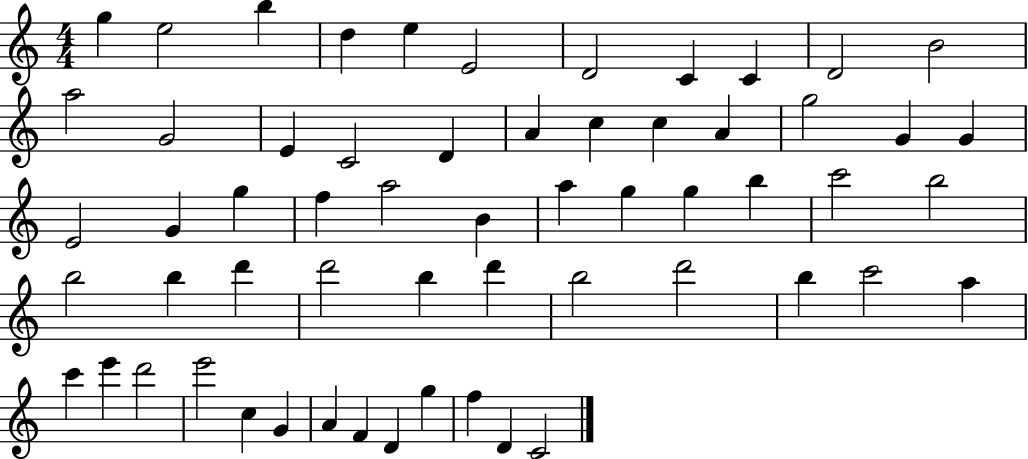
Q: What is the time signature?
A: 4/4